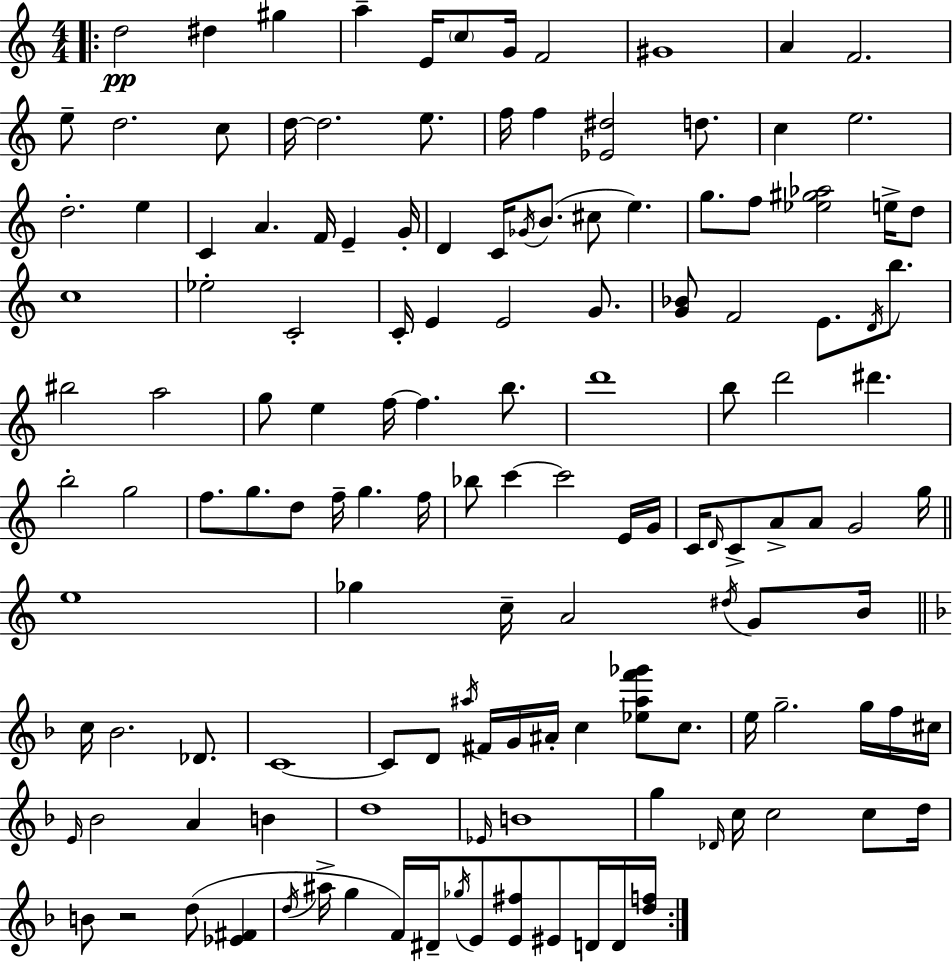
D5/h D#5/q G#5/q A5/q E4/s C5/e G4/s F4/h G#4/w A4/q F4/h. E5/e D5/h. C5/e D5/s D5/h. E5/e. F5/s F5/q [Eb4,D#5]/h D5/e. C5/q E5/h. D5/h. E5/q C4/q A4/q. F4/s E4/q G4/s D4/q C4/s {Gb4/s} B4/e. C#5/e E5/q. G5/e. F5/e [Eb5,G#5,Ab5]/h E5/s D5/e C5/w Eb5/h C4/h C4/s E4/q E4/h G4/e. [G4,Bb4]/e F4/h E4/e. {D4/s} B5/e. B#5/h A5/h G5/e E5/q F5/s F5/q. B5/e. D6/w B5/e D6/h D#6/q. B5/h G5/h F5/e. G5/e. D5/e F5/s G5/q. F5/s Bb5/e C6/q C6/h E4/s G4/s C4/s {D4/s} C4/e A4/e A4/e G4/h G5/s E5/w Gb5/q C5/s A4/h {D#5/s} G4/e B4/s C5/s Bb4/h. Db4/e. C4/w C4/e D4/e {A#5/s} F#4/s G4/s A#4/s C5/q [Eb5,A#5,F6,Gb6]/e C5/e. E5/s G5/h. G5/s F5/s C#5/s {E4/s} Bb4/h A4/q B4/q D5/w {Eb4/s} B4/w G5/q {Db4/s} C5/s C5/h C5/e D5/s B4/e R/h D5/e [Eb4,F#4]/q {D5/s} A#5/s G5/q F4/s D#4/s {Gb5/s} E4/e [E4,F#5]/e E#4/e D4/s D4/s [D5,F5]/s